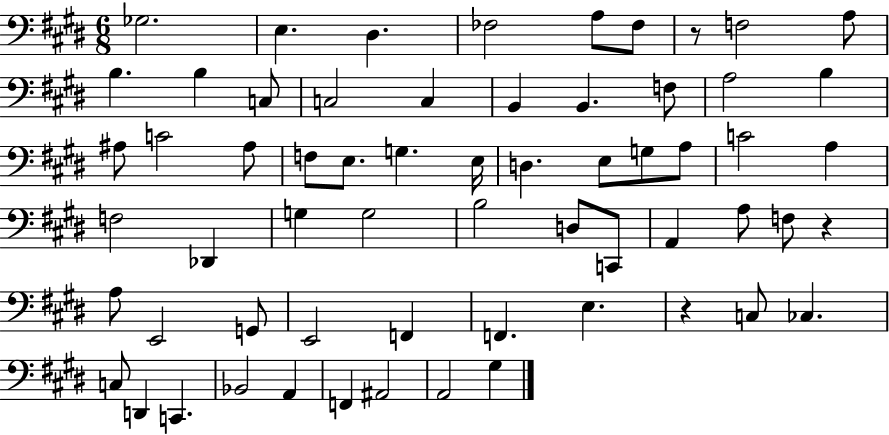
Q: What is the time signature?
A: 6/8